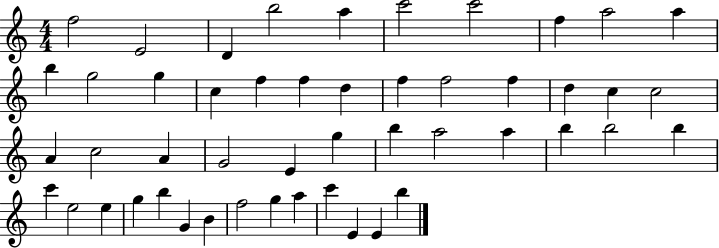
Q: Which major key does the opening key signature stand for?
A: C major